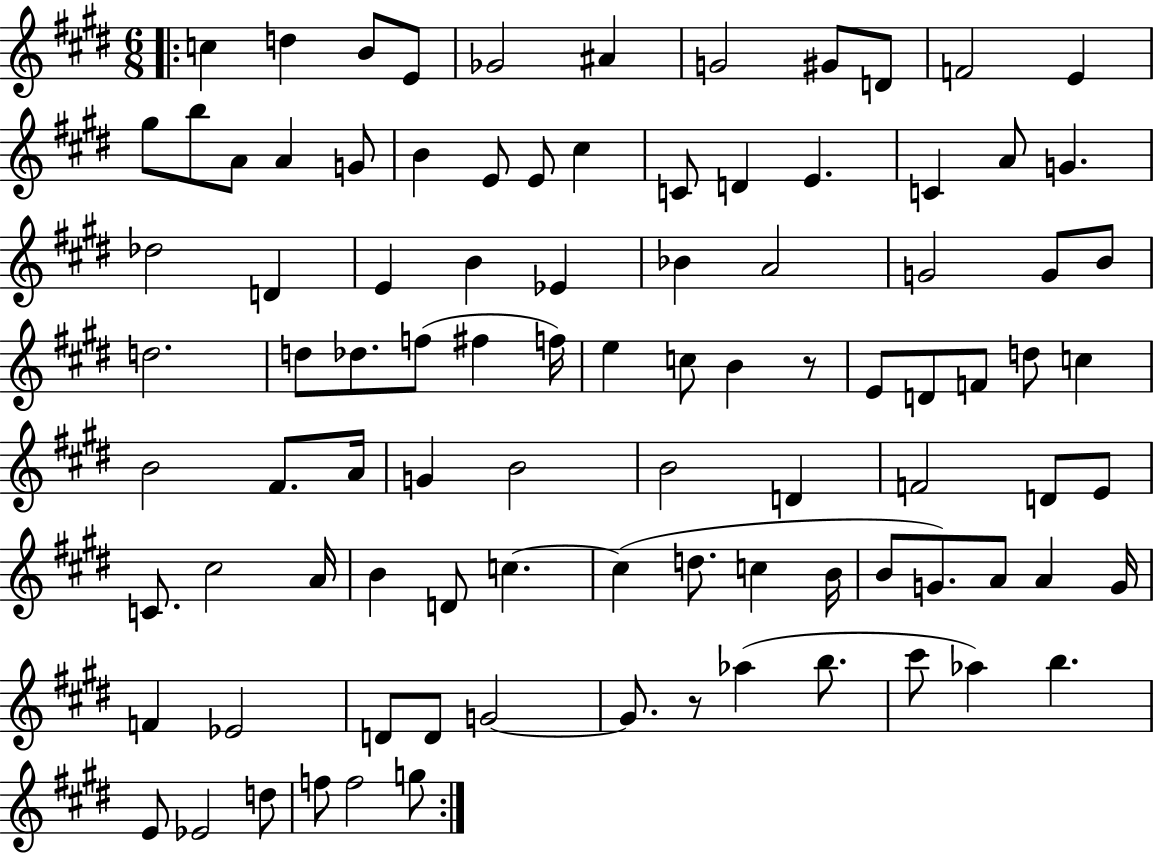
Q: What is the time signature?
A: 6/8